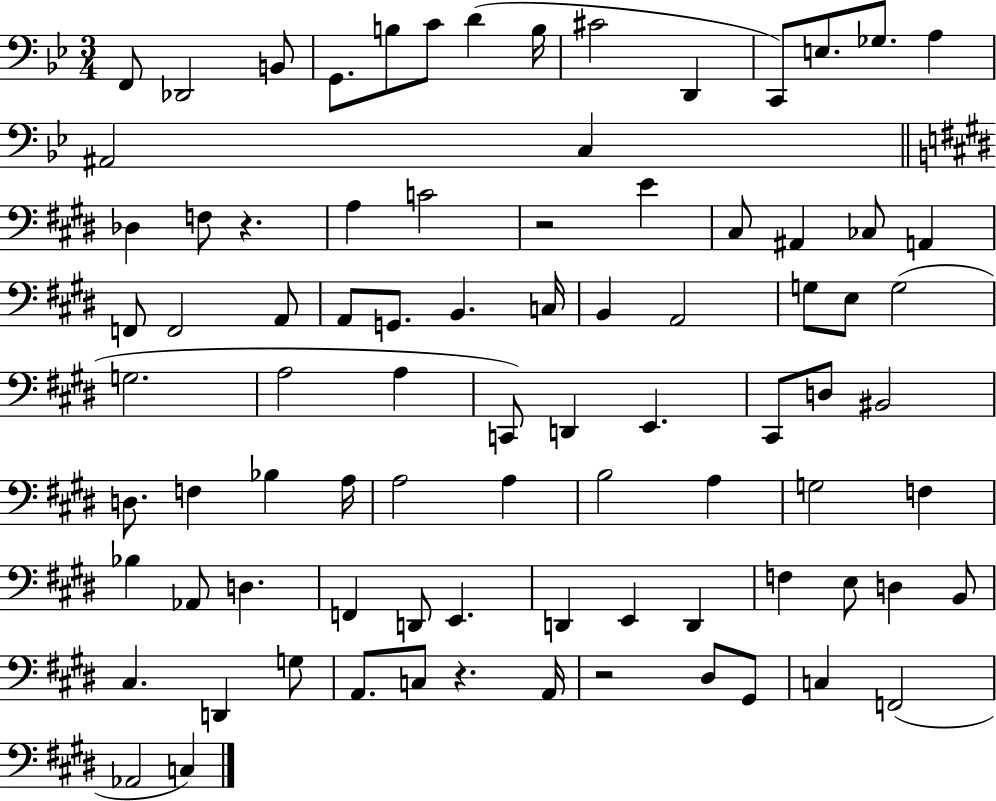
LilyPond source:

{
  \clef bass
  \numericTimeSignature
  \time 3/4
  \key bes \major
  f,8 des,2 b,8 | g,8. b8 c'8 d'4( b16 | cis'2 d,4 | c,8) e8. ges8. a4 | \break ais,2 c4 | \bar "||" \break \key e \major des4 f8 r4. | a4 c'2 | r2 e'4 | cis8 ais,4 ces8 a,4 | \break f,8 f,2 a,8 | a,8 g,8. b,4. c16 | b,4 a,2 | g8 e8 g2( | \break g2. | a2 a4 | c,8) d,4 e,4. | cis,8 d8 bis,2 | \break d8. f4 bes4 a16 | a2 a4 | b2 a4 | g2 f4 | \break bes4 aes,8 d4. | f,4 d,8 e,4. | d,4 e,4 d,4 | f4 e8 d4 b,8 | \break cis4. d,4 g8 | a,8. c8 r4. a,16 | r2 dis8 gis,8 | c4 f,2( | \break aes,2 c4) | \bar "|."
}